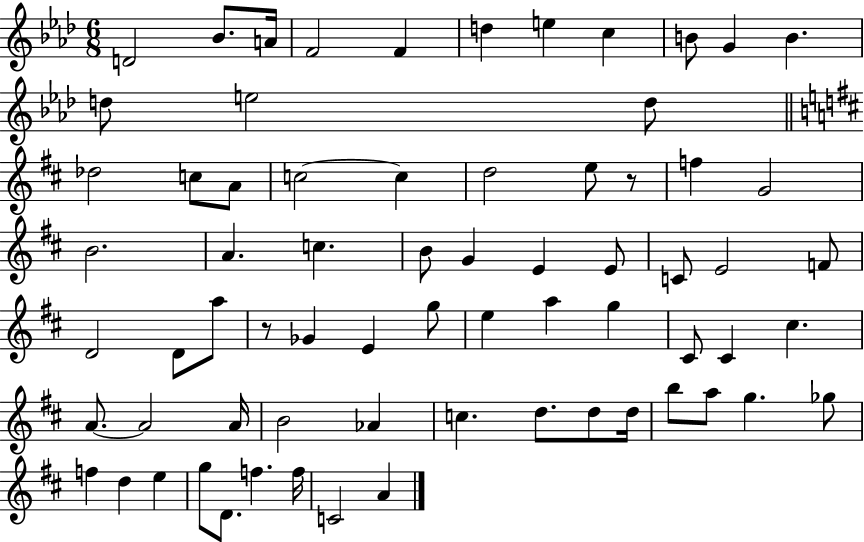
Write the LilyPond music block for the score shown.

{
  \clef treble
  \numericTimeSignature
  \time 6/8
  \key aes \major
  d'2 bes'8. a'16 | f'2 f'4 | d''4 e''4 c''4 | b'8 g'4 b'4. | \break d''8 e''2 d''8 | \bar "||" \break \key d \major des''2 c''8 a'8 | c''2~ c''4 | d''2 e''8 r8 | f''4 g'2 | \break b'2. | a'4. c''4. | b'8 g'4 e'4 e'8 | c'8 e'2 f'8 | \break d'2 d'8 a''8 | r8 ges'4 e'4 g''8 | e''4 a''4 g''4 | cis'8 cis'4 cis''4. | \break a'8.~ a'2 a'16 | b'2 aes'4 | c''4. d''8. d''8 d''16 | b''8 a''8 g''4. ges''8 | \break f''4 d''4 e''4 | g''8 d'8. f''4. f''16 | c'2 a'4 | \bar "|."
}